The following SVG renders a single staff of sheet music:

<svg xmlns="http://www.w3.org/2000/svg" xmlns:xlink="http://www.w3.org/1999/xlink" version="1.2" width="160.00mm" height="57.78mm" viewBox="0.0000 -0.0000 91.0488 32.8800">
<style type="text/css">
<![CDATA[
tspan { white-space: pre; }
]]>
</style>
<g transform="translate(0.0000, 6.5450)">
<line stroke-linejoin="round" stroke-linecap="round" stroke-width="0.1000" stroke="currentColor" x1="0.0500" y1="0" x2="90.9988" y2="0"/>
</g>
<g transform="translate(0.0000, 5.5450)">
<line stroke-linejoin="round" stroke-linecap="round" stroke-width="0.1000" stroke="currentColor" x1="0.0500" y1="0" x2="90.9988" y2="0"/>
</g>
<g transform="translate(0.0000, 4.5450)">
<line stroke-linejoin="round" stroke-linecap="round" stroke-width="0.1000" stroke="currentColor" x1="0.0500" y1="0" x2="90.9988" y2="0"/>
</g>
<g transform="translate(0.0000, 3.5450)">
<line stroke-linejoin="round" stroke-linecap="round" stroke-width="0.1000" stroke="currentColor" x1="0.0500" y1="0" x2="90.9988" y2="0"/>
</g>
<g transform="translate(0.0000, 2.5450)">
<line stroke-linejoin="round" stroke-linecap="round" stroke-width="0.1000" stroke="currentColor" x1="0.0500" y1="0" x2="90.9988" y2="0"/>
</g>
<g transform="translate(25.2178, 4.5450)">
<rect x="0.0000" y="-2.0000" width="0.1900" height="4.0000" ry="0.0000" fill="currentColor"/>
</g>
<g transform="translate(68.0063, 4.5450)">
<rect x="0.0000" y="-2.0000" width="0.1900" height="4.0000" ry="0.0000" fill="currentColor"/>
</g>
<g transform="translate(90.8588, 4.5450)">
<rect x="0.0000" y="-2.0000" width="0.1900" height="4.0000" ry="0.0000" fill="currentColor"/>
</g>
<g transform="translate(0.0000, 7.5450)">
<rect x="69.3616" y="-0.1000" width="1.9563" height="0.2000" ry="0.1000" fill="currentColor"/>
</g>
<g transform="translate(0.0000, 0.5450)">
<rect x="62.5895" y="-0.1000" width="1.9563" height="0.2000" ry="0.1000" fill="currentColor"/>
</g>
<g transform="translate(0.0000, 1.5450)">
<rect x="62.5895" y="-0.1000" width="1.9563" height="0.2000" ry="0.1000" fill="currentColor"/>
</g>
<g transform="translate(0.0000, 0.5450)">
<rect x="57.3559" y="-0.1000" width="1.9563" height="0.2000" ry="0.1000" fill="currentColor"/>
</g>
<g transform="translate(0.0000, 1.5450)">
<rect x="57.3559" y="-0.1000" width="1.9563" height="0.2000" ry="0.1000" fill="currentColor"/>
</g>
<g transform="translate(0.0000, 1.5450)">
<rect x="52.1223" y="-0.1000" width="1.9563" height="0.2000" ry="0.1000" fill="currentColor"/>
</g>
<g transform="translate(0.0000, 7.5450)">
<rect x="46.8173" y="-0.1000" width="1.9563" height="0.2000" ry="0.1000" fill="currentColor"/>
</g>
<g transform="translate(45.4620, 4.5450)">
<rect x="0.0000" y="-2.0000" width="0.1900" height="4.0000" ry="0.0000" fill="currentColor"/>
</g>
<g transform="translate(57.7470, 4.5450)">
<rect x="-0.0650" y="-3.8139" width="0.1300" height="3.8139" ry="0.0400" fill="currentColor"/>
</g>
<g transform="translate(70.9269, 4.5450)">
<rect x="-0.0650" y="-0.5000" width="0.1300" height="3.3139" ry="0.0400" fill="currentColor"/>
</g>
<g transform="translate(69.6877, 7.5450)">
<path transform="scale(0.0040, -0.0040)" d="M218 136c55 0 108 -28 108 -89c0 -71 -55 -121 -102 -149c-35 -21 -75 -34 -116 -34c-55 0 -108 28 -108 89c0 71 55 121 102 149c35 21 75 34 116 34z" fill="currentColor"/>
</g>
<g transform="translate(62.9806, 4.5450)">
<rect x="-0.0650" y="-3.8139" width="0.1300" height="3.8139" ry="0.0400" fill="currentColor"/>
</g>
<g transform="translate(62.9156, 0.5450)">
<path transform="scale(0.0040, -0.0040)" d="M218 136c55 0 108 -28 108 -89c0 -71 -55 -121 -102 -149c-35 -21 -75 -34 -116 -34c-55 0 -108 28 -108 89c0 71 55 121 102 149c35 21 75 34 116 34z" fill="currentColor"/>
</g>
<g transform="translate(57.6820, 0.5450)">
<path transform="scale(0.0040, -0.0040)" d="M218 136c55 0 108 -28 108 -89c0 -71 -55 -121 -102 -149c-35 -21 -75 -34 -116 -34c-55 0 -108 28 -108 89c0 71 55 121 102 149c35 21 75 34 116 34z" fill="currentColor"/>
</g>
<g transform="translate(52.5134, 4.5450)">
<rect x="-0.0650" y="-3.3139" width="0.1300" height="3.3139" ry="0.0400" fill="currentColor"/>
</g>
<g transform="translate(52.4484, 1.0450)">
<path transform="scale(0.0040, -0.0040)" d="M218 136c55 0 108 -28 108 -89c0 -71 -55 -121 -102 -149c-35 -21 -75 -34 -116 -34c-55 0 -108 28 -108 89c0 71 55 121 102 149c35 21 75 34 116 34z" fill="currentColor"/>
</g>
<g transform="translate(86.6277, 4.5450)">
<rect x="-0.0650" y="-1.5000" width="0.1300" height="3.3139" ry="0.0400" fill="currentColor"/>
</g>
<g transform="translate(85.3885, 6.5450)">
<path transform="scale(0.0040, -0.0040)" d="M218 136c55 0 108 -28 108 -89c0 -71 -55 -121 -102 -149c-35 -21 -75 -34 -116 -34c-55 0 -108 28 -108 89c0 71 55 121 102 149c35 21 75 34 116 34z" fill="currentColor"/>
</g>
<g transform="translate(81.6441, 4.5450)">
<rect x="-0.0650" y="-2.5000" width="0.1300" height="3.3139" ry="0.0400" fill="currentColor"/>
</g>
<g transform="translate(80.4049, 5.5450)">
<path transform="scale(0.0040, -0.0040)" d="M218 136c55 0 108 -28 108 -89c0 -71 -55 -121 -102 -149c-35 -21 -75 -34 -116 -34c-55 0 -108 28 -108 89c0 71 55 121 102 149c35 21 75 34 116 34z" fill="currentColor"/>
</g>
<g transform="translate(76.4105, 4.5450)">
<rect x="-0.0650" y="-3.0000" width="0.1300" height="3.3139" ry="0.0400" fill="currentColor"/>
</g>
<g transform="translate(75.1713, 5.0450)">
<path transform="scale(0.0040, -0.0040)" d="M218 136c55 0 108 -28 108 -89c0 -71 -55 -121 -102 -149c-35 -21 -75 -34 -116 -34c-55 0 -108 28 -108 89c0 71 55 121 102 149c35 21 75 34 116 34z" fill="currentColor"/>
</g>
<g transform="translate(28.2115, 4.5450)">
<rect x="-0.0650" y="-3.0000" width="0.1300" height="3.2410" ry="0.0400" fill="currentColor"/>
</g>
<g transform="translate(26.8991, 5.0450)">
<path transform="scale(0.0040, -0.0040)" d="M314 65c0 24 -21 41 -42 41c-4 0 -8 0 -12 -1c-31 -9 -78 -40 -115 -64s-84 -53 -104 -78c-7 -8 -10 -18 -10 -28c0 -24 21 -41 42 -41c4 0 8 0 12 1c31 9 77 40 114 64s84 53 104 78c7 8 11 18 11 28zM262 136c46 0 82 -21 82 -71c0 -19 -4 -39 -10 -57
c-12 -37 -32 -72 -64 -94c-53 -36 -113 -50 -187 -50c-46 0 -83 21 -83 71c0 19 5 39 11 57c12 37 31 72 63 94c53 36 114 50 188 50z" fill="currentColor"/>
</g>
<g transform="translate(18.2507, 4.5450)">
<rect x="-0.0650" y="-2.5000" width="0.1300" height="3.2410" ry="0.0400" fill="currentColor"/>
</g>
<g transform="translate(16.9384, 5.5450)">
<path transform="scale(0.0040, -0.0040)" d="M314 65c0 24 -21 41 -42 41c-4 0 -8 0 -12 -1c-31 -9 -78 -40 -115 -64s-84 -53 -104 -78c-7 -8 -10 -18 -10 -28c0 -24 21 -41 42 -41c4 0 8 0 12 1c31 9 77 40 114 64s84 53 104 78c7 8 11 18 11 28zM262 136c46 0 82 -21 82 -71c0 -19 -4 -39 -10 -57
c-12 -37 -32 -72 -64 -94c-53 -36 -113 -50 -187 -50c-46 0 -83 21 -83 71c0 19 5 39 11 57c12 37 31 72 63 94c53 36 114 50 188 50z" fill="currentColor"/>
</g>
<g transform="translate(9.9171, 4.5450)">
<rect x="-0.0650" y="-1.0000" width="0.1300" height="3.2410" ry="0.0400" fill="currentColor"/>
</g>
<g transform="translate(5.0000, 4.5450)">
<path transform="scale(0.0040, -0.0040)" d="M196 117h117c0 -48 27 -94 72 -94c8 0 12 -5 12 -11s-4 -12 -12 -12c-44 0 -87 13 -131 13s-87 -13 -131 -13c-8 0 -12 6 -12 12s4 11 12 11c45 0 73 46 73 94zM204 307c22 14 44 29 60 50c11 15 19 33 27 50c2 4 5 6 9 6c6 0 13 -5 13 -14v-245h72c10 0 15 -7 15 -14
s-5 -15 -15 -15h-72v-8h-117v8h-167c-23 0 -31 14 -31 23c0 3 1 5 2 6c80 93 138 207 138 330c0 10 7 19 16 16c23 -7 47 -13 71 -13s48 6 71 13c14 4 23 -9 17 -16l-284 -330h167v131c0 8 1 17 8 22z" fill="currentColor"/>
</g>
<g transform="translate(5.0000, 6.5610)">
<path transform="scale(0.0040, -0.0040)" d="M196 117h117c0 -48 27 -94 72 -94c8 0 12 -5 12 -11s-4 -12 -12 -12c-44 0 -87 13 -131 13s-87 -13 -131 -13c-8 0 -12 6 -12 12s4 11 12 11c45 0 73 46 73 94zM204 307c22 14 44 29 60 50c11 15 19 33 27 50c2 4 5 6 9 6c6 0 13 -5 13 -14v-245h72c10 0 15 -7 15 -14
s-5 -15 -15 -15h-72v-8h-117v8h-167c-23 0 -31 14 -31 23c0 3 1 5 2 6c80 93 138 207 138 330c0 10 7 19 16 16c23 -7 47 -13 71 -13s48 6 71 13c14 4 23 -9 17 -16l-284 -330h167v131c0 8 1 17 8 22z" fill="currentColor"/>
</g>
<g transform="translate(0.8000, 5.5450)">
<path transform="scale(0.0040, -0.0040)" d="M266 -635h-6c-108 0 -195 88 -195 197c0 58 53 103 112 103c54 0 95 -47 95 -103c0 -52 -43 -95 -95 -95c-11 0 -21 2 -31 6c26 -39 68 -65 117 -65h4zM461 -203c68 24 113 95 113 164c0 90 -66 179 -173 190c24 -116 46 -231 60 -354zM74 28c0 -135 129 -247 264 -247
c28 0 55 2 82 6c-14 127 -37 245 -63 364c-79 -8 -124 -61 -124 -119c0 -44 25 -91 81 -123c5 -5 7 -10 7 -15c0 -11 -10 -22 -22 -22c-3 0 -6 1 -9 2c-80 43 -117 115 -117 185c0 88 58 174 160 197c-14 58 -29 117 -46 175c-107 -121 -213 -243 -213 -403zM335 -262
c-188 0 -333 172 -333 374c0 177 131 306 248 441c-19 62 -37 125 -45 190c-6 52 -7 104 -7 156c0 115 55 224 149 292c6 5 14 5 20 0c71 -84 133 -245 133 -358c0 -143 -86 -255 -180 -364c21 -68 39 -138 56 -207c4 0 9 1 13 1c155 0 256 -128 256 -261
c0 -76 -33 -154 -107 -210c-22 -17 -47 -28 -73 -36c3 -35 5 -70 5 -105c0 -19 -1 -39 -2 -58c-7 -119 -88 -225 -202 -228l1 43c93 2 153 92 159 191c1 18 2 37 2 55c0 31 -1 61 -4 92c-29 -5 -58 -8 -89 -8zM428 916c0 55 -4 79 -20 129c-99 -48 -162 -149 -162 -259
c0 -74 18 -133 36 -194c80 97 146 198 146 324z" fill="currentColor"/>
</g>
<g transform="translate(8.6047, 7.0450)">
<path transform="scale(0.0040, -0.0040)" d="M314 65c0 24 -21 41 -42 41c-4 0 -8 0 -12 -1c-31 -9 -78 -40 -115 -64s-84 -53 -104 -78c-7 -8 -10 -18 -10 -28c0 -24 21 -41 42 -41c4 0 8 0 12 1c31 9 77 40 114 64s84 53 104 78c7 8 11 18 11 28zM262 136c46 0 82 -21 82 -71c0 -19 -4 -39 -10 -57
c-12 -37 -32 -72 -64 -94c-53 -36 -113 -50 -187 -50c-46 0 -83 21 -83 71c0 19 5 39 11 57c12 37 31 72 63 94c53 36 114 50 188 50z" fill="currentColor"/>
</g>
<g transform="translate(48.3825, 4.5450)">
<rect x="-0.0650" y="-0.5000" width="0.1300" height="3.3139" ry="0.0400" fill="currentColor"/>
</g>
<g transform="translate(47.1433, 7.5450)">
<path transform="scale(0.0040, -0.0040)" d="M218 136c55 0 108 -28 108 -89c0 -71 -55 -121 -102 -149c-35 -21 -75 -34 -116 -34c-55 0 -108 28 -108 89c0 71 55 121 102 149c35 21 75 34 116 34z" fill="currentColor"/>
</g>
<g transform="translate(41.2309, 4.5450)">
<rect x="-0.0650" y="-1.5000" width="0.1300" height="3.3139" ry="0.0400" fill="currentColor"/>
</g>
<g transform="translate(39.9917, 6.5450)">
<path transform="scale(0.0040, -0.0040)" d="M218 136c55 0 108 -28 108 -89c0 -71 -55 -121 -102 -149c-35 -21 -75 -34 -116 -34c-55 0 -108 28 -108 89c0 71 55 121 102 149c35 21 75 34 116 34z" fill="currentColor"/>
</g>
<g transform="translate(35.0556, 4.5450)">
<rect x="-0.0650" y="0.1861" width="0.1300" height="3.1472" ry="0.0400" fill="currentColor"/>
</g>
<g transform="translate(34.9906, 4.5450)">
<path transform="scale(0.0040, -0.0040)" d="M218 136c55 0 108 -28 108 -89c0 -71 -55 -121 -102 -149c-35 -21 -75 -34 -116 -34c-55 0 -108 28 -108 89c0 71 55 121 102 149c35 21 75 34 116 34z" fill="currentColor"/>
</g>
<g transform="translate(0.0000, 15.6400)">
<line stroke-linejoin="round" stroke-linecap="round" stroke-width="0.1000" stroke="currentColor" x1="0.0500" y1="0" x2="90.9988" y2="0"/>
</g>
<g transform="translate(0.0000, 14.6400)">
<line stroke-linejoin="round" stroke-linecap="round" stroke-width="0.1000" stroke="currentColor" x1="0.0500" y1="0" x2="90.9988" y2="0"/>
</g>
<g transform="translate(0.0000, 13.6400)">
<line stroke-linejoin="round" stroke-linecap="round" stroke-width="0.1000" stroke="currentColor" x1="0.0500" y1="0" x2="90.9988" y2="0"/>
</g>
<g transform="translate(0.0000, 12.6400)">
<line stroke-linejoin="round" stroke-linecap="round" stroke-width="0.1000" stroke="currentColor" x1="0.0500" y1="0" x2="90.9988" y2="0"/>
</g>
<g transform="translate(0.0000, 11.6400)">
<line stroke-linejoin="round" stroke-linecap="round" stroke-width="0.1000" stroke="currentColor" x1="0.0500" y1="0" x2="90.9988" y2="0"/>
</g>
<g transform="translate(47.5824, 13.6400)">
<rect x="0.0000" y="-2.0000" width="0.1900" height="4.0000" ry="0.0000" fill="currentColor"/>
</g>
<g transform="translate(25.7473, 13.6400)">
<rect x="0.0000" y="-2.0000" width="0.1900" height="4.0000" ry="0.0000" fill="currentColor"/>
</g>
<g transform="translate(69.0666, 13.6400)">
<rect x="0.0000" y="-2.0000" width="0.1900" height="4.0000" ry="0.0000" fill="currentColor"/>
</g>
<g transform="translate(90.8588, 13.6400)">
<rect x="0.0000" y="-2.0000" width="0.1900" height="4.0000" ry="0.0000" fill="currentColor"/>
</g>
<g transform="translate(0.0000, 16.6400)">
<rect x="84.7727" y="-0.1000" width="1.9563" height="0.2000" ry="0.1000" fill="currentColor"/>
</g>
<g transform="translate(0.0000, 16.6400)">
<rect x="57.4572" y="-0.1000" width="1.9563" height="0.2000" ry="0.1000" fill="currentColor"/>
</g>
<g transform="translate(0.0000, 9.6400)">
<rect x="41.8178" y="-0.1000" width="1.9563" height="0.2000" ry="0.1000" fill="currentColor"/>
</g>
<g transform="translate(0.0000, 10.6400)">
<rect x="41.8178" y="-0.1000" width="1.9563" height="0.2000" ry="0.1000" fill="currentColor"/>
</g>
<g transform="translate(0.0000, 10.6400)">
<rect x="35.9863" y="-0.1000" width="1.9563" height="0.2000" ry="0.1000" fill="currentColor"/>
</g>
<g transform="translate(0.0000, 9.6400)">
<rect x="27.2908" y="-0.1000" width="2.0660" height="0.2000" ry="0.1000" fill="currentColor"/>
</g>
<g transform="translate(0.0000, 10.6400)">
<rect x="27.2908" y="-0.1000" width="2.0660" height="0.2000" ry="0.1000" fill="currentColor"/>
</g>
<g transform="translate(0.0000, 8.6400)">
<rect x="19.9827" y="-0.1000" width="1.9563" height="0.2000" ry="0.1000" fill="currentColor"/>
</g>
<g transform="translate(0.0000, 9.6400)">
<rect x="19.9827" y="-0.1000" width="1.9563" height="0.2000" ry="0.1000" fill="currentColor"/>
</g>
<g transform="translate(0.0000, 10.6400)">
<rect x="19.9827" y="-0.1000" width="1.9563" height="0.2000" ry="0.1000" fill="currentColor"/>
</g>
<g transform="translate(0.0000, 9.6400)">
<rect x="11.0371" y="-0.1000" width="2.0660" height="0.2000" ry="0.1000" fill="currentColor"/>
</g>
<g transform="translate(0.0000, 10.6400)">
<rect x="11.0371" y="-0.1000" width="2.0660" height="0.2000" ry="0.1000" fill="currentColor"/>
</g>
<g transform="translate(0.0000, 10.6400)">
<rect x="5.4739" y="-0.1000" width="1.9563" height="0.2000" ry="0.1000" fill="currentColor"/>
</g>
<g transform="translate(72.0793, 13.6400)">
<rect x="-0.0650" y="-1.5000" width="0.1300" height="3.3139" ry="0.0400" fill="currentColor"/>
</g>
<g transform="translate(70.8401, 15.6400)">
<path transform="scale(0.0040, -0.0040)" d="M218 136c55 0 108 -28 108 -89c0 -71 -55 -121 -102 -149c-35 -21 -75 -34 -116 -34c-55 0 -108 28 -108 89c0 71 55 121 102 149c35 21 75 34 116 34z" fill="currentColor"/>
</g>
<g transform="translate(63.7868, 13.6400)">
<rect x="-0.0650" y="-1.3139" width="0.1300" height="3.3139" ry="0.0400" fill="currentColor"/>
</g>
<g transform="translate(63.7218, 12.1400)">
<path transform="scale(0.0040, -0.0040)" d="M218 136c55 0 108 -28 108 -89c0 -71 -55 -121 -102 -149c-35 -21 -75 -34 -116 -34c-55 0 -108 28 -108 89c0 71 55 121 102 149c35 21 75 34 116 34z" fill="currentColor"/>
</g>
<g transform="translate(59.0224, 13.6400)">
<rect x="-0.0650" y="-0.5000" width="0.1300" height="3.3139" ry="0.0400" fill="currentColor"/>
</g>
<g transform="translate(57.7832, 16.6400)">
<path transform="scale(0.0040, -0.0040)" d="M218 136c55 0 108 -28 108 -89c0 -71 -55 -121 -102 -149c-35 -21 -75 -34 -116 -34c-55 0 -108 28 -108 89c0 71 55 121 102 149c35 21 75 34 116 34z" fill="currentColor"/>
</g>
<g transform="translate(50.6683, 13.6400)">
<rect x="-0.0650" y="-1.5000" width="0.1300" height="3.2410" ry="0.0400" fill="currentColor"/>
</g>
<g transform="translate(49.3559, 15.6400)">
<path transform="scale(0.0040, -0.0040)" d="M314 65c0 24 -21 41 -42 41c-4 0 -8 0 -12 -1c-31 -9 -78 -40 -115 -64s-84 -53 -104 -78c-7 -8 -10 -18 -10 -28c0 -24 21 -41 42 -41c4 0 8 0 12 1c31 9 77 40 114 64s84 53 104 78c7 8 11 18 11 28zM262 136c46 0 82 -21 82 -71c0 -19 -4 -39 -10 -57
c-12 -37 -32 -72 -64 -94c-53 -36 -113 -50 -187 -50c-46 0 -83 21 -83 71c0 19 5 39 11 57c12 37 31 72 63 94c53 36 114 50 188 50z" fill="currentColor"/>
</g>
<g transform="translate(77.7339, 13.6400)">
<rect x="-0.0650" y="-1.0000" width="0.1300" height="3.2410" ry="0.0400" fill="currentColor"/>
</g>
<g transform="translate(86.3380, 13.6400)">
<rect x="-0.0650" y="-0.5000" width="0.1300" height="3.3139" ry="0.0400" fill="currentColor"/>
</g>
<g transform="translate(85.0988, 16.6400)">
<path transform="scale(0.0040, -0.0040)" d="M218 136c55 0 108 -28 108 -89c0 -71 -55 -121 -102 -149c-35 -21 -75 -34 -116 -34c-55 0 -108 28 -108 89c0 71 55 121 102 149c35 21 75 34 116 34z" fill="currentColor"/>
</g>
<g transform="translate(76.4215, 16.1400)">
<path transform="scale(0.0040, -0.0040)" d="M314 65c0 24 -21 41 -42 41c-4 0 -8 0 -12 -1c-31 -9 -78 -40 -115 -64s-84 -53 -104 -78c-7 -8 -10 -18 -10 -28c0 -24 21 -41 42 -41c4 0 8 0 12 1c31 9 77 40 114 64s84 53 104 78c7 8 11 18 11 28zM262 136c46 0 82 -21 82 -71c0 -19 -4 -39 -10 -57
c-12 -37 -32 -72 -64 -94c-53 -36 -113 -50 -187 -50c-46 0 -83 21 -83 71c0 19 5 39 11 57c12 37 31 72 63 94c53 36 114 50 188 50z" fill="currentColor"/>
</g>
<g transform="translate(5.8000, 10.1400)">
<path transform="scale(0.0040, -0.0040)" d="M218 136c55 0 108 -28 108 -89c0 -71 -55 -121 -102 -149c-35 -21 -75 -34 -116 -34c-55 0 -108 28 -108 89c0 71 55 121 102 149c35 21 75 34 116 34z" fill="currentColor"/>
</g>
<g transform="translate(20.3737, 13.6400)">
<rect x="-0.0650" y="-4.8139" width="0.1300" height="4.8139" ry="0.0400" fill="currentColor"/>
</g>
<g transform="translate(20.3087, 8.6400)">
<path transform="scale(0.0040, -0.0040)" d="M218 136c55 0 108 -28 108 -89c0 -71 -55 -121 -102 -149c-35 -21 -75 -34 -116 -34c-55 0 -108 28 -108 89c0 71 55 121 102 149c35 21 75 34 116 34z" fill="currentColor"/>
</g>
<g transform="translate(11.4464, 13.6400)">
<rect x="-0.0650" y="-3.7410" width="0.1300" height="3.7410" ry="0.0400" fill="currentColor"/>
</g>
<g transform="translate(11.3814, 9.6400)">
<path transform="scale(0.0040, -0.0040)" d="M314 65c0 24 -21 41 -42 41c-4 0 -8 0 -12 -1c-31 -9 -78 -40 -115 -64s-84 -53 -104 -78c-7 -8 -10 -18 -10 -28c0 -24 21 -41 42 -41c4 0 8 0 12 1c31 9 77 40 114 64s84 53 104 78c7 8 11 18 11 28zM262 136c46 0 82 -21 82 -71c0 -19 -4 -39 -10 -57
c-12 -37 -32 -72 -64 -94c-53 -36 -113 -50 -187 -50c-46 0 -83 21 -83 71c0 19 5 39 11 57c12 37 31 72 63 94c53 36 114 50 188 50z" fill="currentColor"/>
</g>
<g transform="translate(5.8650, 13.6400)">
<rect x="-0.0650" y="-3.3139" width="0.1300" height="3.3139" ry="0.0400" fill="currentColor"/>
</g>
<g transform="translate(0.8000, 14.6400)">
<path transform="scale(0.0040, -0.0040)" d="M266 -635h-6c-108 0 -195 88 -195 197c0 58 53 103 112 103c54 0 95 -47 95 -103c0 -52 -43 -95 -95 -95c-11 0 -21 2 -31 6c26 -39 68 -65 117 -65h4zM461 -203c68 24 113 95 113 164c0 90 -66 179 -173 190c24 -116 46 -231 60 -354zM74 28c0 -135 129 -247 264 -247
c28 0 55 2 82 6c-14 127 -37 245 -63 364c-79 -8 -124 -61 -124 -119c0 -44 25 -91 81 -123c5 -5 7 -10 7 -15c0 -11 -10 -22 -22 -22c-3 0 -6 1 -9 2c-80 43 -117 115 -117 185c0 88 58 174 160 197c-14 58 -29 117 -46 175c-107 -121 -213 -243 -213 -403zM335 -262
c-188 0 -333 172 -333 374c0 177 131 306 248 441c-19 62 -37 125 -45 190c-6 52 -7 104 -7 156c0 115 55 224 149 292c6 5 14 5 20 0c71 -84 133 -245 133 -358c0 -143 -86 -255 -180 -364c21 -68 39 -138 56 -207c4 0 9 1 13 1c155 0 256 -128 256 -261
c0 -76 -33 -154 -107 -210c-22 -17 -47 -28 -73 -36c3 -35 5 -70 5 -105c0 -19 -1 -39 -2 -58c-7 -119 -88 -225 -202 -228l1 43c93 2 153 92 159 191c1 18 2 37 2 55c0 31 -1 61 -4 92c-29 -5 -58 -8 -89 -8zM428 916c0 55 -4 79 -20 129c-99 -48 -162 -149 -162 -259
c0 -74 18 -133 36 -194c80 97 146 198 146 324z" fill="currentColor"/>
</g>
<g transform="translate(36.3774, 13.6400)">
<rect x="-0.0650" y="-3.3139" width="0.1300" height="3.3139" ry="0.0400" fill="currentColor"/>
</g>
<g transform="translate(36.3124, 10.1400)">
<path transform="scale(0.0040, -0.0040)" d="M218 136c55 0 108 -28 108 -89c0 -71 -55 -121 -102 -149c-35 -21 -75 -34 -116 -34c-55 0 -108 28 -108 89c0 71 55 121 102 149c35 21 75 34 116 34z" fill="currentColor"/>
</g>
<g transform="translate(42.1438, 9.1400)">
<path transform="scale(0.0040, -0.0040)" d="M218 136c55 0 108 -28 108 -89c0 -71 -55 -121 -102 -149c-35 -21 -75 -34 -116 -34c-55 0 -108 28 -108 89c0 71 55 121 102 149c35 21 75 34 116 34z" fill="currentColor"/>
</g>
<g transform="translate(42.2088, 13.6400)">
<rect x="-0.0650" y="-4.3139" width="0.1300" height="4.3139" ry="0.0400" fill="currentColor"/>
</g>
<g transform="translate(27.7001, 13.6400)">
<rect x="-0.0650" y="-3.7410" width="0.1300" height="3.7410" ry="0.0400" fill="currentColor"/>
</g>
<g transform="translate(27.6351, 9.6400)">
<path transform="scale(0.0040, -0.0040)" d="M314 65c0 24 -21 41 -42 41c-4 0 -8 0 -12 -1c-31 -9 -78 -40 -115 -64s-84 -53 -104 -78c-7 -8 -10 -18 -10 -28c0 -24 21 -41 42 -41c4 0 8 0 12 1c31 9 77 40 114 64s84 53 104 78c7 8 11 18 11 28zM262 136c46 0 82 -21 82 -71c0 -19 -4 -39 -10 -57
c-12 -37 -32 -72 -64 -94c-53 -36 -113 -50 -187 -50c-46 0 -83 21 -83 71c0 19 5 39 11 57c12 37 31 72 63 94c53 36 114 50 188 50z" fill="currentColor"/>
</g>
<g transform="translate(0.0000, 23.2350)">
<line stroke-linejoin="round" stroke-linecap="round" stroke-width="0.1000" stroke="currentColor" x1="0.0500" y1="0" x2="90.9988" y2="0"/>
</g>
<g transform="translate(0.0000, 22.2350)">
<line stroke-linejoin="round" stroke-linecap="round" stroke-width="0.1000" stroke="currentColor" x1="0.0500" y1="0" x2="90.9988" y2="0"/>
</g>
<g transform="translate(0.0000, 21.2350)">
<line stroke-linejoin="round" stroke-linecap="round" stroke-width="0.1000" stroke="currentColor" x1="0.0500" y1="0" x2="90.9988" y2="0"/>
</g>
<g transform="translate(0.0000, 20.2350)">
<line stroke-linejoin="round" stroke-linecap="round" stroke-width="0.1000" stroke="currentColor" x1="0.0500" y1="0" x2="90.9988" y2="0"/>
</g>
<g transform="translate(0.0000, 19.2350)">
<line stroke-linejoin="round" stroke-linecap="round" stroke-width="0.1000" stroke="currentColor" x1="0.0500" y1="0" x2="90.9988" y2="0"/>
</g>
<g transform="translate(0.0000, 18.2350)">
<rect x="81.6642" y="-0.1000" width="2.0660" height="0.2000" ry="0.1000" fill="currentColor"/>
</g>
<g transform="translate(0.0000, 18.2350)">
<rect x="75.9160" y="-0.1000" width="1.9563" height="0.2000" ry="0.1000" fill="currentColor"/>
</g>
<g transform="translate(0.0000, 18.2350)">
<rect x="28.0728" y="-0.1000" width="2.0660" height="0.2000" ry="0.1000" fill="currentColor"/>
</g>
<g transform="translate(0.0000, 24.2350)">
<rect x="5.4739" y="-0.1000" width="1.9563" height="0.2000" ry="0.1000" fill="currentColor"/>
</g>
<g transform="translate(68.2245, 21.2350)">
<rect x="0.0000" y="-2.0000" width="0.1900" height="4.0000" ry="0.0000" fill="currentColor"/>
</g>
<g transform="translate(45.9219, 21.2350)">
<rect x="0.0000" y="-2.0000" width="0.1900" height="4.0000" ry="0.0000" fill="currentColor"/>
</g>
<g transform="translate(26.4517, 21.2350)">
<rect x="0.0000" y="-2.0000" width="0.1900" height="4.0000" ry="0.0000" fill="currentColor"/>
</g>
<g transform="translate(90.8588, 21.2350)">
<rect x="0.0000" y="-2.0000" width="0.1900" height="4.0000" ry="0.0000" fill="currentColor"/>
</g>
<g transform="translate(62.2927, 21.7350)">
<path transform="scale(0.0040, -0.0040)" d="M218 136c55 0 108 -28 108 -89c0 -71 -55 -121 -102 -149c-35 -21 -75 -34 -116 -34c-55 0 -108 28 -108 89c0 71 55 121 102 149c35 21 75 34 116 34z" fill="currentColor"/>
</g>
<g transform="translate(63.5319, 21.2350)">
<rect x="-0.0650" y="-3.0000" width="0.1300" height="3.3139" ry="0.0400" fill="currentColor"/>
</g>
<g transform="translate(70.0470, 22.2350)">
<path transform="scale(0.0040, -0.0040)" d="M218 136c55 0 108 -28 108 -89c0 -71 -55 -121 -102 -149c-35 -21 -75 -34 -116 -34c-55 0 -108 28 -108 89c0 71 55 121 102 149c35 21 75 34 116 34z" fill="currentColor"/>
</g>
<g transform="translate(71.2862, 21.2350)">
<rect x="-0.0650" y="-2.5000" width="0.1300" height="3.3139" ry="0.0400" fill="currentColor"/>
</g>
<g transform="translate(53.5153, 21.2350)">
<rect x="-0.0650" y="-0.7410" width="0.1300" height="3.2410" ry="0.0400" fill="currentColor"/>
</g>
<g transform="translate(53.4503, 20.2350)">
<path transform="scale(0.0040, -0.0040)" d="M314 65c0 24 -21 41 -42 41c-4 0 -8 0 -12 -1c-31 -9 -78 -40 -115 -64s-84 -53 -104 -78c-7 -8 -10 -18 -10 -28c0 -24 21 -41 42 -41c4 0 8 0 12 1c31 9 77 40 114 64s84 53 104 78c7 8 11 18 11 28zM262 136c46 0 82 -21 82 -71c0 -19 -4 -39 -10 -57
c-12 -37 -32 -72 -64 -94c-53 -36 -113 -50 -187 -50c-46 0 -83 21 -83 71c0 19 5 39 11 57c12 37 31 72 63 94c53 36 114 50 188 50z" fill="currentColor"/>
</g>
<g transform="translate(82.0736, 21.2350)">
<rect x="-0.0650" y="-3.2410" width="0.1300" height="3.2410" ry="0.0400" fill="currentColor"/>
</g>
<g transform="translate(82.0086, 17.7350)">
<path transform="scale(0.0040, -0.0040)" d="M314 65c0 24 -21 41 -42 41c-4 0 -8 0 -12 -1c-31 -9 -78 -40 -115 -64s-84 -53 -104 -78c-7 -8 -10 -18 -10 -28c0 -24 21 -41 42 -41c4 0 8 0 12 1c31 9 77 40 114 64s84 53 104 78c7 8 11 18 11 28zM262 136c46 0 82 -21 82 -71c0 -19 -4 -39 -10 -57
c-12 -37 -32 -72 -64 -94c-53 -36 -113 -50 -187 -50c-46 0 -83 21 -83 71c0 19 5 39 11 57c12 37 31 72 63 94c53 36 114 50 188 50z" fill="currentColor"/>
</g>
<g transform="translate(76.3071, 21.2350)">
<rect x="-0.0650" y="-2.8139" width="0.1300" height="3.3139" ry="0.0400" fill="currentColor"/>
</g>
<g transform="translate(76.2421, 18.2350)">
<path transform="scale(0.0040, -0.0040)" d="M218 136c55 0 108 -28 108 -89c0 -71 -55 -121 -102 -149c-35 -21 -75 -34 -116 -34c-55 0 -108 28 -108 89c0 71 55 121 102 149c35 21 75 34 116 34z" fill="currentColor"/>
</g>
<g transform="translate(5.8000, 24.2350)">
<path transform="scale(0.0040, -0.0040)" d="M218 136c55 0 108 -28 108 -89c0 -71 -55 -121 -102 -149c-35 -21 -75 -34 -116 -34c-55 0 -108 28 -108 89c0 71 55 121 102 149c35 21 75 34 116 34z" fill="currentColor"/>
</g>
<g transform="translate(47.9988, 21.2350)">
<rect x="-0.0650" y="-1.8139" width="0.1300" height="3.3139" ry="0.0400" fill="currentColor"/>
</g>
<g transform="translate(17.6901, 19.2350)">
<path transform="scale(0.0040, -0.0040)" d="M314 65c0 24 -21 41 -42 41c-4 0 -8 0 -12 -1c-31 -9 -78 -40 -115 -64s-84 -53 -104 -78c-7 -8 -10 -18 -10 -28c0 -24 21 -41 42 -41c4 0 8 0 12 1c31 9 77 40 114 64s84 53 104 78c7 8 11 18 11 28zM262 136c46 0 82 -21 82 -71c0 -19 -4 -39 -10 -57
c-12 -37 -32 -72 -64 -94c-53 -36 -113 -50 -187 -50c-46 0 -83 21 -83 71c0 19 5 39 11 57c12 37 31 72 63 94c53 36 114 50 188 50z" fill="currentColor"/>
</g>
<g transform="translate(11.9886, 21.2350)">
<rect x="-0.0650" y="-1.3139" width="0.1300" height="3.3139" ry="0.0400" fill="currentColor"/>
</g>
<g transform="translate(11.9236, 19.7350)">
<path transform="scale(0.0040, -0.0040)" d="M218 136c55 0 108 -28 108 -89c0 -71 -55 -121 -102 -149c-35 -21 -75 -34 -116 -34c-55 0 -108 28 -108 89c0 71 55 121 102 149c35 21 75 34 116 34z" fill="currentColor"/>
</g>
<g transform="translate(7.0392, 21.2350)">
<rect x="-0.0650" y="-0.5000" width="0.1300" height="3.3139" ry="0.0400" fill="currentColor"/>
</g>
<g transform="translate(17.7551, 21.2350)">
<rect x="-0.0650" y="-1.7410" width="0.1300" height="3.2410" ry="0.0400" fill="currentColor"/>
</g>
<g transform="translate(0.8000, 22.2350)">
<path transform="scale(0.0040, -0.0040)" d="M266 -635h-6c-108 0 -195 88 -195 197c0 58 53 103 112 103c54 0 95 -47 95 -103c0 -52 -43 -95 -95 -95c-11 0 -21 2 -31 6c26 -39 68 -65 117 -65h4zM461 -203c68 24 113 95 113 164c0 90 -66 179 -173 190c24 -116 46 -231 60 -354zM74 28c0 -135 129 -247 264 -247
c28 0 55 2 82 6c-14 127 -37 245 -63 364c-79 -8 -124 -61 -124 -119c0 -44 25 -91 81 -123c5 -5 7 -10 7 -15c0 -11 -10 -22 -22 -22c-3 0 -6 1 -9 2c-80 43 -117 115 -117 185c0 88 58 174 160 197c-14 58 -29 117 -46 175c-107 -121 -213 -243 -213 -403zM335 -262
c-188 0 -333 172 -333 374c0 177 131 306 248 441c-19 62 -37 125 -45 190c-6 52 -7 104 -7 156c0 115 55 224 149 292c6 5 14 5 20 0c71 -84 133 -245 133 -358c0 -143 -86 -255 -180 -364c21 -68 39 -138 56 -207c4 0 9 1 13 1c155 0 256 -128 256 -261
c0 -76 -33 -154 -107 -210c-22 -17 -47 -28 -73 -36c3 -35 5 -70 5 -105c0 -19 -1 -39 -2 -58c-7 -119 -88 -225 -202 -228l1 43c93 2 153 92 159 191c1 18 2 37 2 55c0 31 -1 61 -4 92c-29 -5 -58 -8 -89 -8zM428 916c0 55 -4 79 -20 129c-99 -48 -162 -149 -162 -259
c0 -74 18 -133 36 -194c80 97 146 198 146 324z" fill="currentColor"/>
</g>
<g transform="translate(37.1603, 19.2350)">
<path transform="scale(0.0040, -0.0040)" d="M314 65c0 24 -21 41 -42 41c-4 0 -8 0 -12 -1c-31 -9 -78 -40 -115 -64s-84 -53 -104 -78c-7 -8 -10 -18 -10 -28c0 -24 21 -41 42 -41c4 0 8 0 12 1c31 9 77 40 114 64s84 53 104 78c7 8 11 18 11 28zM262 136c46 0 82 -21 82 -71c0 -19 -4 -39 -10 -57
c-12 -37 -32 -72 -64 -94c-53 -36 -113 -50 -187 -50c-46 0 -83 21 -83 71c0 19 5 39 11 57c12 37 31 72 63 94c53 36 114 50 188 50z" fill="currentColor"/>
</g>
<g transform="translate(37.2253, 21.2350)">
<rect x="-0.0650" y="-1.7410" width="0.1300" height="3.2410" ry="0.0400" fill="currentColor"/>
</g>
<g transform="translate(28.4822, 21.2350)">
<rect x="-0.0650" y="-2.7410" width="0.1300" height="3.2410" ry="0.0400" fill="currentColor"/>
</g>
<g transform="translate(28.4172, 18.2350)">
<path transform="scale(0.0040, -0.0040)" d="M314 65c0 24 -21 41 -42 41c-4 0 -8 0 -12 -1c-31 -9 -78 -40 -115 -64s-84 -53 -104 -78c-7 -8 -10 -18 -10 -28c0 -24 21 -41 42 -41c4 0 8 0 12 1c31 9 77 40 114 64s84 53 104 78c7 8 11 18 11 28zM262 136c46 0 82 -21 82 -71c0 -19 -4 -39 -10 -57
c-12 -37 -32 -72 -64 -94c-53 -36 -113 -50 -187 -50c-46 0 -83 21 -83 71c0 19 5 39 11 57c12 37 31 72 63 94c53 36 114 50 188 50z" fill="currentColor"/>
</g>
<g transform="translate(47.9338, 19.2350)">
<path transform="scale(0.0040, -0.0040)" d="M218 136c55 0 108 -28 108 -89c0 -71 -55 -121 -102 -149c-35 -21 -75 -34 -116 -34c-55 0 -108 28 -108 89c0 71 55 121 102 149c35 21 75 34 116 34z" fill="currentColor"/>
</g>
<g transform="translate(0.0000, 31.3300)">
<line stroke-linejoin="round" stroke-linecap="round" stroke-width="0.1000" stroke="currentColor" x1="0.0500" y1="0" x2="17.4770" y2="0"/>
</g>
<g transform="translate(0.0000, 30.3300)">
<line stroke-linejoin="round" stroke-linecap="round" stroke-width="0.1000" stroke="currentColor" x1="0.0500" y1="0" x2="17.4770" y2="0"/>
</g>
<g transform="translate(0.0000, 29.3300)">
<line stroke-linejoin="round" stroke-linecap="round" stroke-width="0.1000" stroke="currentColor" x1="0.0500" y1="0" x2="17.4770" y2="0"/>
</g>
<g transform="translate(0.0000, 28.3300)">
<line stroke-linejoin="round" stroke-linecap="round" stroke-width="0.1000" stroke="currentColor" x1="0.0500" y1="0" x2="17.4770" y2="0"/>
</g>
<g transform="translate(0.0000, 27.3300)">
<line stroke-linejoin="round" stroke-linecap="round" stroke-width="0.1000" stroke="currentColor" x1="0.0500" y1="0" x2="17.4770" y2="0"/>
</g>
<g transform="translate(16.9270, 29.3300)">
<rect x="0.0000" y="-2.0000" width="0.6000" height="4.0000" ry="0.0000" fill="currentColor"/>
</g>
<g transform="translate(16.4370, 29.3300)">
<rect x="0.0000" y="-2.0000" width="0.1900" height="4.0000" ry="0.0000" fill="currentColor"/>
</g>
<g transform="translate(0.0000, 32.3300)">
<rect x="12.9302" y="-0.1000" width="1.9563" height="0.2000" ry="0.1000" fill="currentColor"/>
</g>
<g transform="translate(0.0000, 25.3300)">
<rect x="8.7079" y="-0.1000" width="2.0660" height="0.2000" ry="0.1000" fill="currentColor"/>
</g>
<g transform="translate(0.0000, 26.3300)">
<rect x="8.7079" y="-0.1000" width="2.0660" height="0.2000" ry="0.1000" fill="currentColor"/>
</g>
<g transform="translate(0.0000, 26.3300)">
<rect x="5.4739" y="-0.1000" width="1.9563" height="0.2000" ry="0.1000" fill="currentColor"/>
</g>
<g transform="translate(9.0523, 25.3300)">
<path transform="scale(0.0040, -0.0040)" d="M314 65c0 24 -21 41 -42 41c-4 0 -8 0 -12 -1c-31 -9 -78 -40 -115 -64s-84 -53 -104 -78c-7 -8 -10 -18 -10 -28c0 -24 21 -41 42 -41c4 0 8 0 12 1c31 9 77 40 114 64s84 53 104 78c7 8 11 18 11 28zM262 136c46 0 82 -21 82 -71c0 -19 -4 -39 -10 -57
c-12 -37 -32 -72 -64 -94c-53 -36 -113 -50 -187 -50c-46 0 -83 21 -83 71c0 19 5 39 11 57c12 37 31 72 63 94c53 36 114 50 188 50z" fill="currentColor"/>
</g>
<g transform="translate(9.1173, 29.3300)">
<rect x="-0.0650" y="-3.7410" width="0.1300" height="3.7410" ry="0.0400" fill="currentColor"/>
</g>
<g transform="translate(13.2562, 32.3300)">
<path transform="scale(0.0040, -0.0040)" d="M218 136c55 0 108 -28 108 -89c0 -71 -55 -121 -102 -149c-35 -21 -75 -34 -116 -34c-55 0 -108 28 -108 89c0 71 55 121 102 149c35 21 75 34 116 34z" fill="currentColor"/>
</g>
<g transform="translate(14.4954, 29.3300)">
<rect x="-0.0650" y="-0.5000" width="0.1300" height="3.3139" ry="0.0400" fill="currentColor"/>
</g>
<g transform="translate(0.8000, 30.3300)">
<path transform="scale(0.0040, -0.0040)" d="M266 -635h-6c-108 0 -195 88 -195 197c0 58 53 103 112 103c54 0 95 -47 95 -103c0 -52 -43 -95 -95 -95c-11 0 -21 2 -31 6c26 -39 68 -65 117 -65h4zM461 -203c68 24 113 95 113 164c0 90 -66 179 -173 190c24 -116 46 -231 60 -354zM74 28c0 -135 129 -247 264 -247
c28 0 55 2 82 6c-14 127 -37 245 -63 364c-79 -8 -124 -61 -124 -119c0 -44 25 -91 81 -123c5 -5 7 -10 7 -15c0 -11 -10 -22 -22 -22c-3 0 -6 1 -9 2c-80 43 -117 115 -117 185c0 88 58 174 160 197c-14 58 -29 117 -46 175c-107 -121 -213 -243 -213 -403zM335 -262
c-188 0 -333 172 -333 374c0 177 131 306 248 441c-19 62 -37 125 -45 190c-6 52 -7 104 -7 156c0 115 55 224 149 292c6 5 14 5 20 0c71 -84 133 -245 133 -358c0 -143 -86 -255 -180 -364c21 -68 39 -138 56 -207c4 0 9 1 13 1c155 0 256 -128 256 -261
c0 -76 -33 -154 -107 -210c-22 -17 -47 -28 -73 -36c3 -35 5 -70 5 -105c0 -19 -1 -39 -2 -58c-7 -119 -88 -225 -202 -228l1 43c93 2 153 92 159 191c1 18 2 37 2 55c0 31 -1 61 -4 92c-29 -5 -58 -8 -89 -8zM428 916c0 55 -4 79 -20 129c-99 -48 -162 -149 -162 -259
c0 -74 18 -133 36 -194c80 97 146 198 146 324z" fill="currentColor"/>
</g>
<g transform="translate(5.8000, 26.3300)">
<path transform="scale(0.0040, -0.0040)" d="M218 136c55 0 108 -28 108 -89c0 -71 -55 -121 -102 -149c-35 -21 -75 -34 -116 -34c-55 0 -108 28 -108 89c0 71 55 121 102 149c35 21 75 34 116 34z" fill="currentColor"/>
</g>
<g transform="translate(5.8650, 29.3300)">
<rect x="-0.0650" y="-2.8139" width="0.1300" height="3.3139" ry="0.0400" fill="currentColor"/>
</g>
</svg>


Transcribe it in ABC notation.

X:1
T:
M:4/4
L:1/8
K:C
D4 G4 | A4 B2 E2 | C2 b2 c'2 c'2 | C2 A2 G2 E2 |
b2 c'4 e'2 | c'4 b2 d'2 | E4 C2 e2 | E2 D4 C2 |
C2 e2 f4 | a4 f4 | f2 d4 A2 | G2 a2 b4 |
a2 c'4 C2 |]